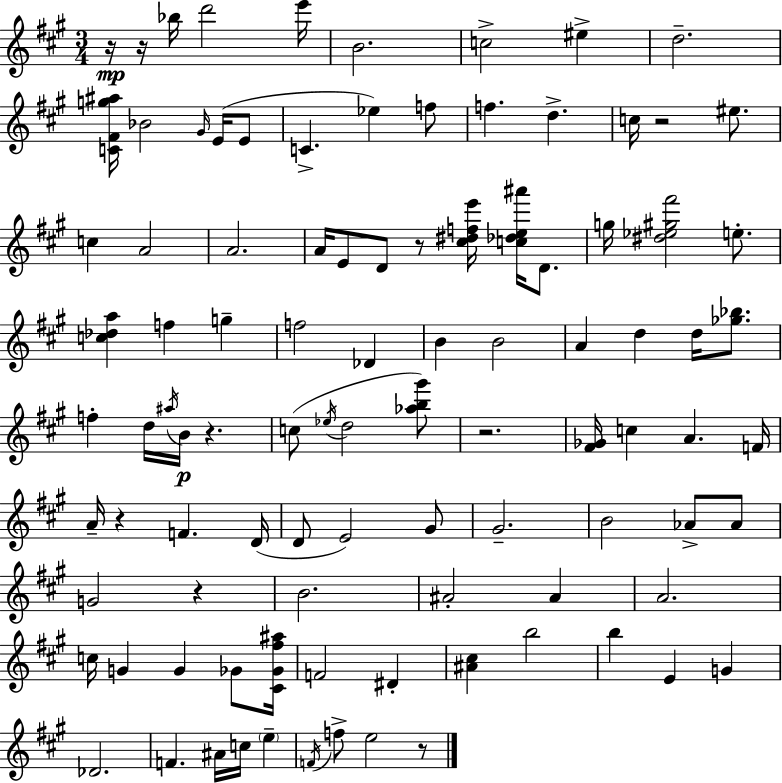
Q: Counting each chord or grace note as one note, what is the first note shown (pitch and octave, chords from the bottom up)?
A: Bb5